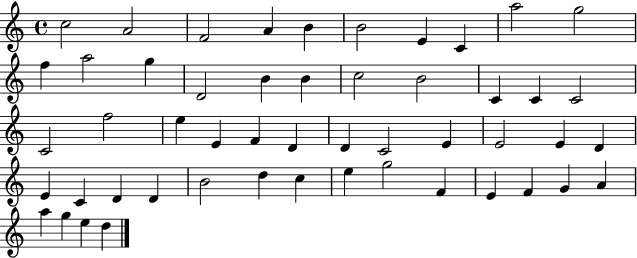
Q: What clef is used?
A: treble